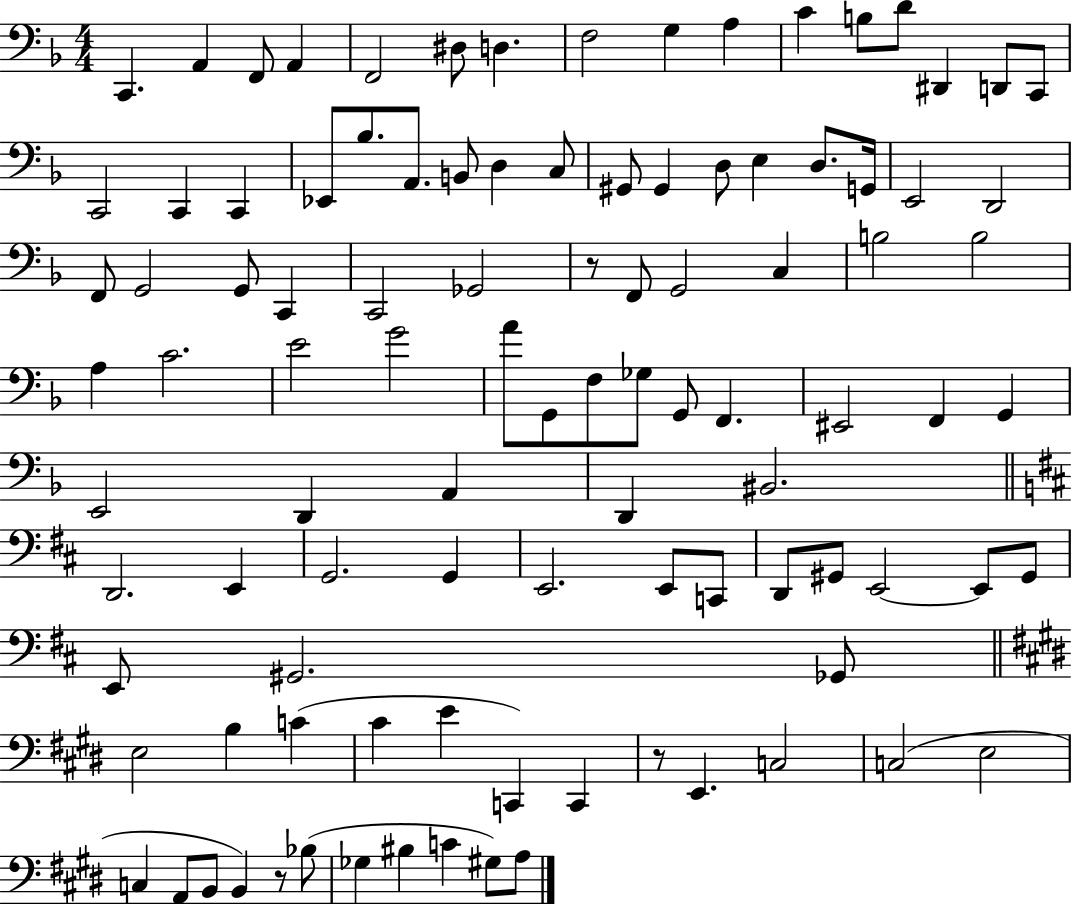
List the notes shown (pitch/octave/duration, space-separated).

C2/q. A2/q F2/e A2/q F2/h D#3/e D3/q. F3/h G3/q A3/q C4/q B3/e D4/e D#2/q D2/e C2/e C2/h C2/q C2/q Eb2/e Bb3/e. A2/e. B2/e D3/q C3/e G#2/e G#2/q D3/e E3/q D3/e. G2/s E2/h D2/h F2/e G2/h G2/e C2/q C2/h Gb2/h R/e F2/e G2/h C3/q B3/h B3/h A3/q C4/h. E4/h G4/h A4/e G2/e F3/e Gb3/e G2/e F2/q. E#2/h F2/q G2/q E2/h D2/q A2/q D2/q B#2/h. D2/h. E2/q G2/h. G2/q E2/h. E2/e C2/e D2/e G#2/e E2/h E2/e G#2/e E2/e G#2/h. Gb2/e E3/h B3/q C4/q C#4/q E4/q C2/q C2/q R/e E2/q. C3/h C3/h E3/h C3/q A2/e B2/e B2/q R/e Bb3/e Gb3/q B#3/q C4/q G#3/e A3/e